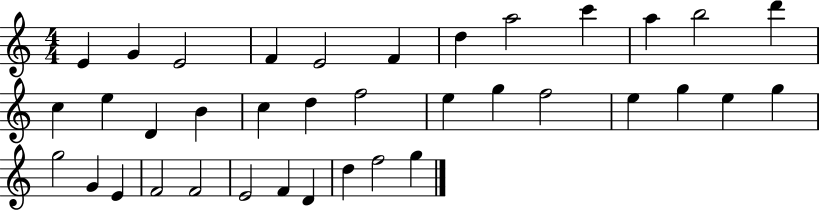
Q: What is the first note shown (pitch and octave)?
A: E4